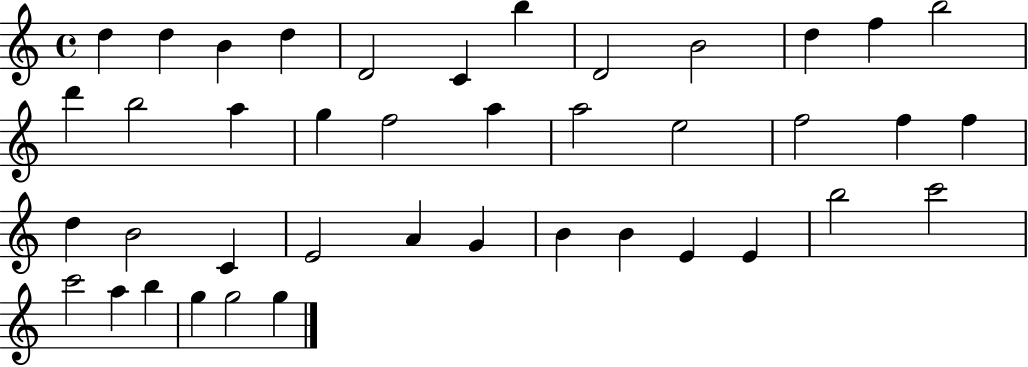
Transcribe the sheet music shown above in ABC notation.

X:1
T:
M:C
L:1/8
K:C
d2 d2 B2 d2 | D4 C2 b2 | D4 B4 | d2 f2 b4 |
d'2 b4 a2 | g2 f4 a2 | a4 e4 | f4 f2 f2 |
d2 B4 C2 | E4 A2 G2 | B2 B2 E2 E2 | b4 c'4 |
c'4 a2 b2 | g2 g4 g2 |]